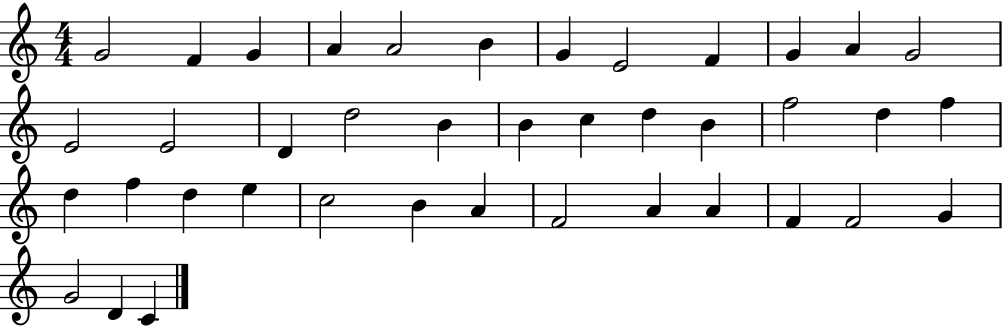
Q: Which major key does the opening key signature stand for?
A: C major